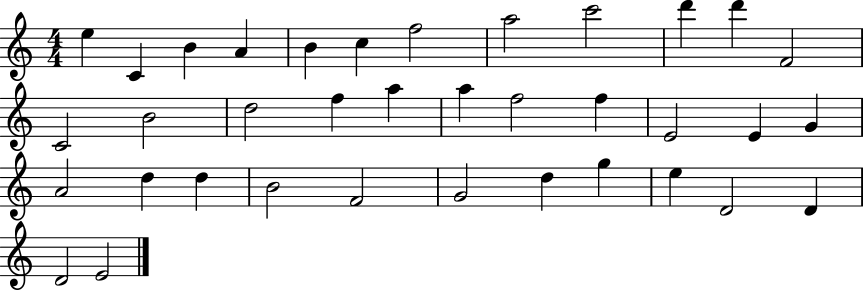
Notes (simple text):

E5/q C4/q B4/q A4/q B4/q C5/q F5/h A5/h C6/h D6/q D6/q F4/h C4/h B4/h D5/h F5/q A5/q A5/q F5/h F5/q E4/h E4/q G4/q A4/h D5/q D5/q B4/h F4/h G4/h D5/q G5/q E5/q D4/h D4/q D4/h E4/h